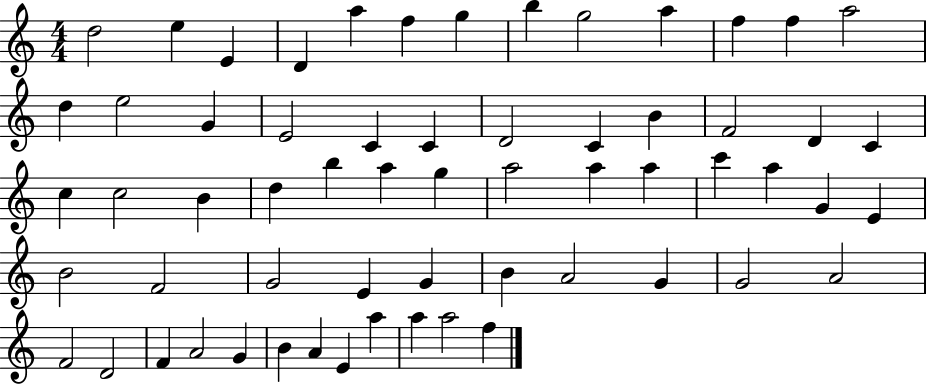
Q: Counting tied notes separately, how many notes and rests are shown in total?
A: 61